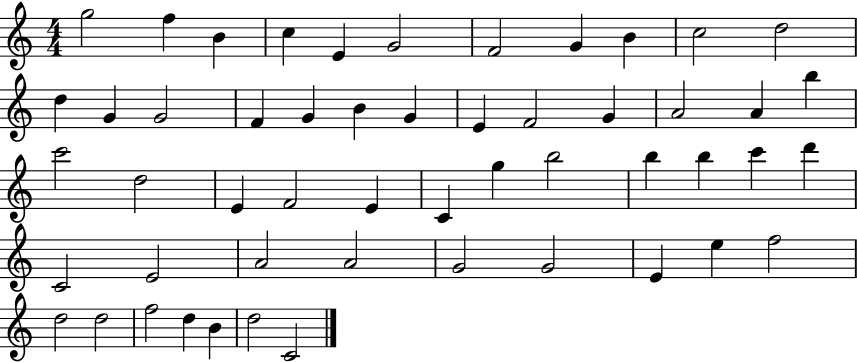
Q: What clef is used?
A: treble